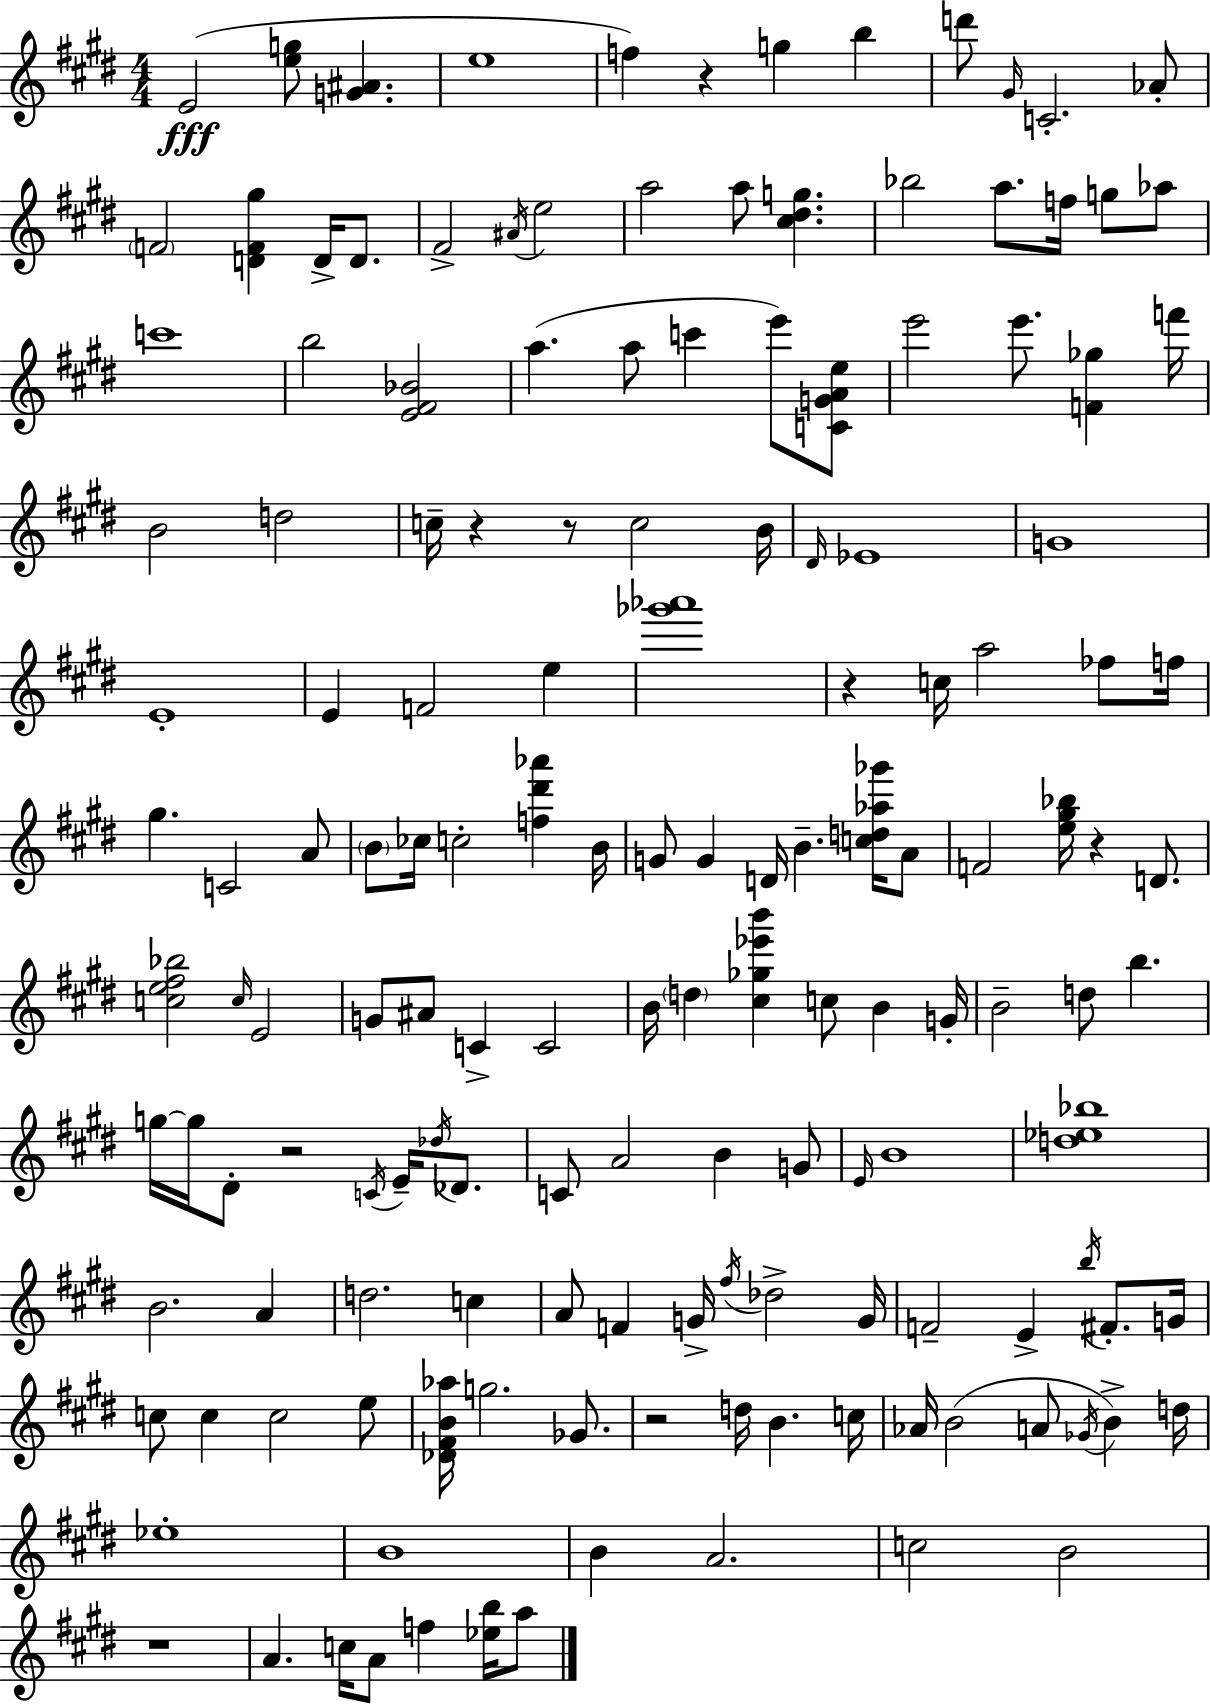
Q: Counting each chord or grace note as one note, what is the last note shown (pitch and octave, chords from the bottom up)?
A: A5